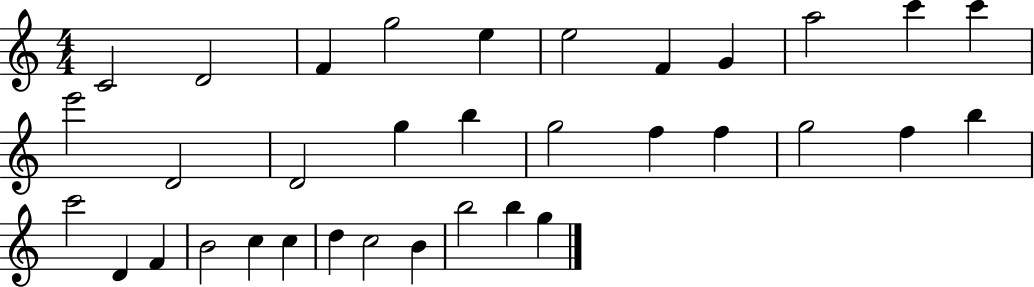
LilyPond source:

{
  \clef treble
  \numericTimeSignature
  \time 4/4
  \key c \major
  c'2 d'2 | f'4 g''2 e''4 | e''2 f'4 g'4 | a''2 c'''4 c'''4 | \break e'''2 d'2 | d'2 g''4 b''4 | g''2 f''4 f''4 | g''2 f''4 b''4 | \break c'''2 d'4 f'4 | b'2 c''4 c''4 | d''4 c''2 b'4 | b''2 b''4 g''4 | \break \bar "|."
}